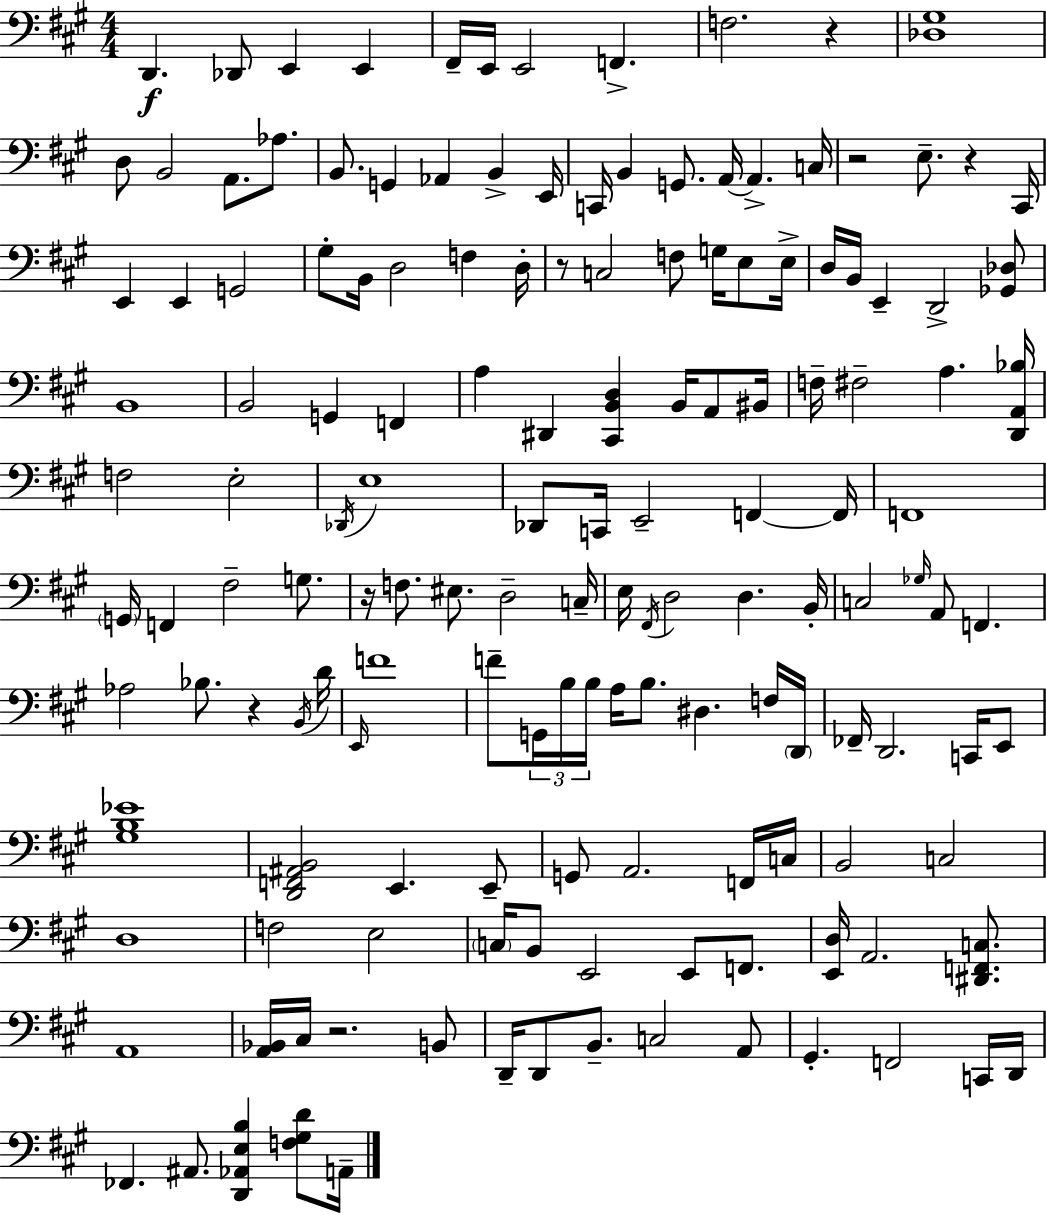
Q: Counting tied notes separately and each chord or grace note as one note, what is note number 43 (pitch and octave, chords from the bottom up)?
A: E2